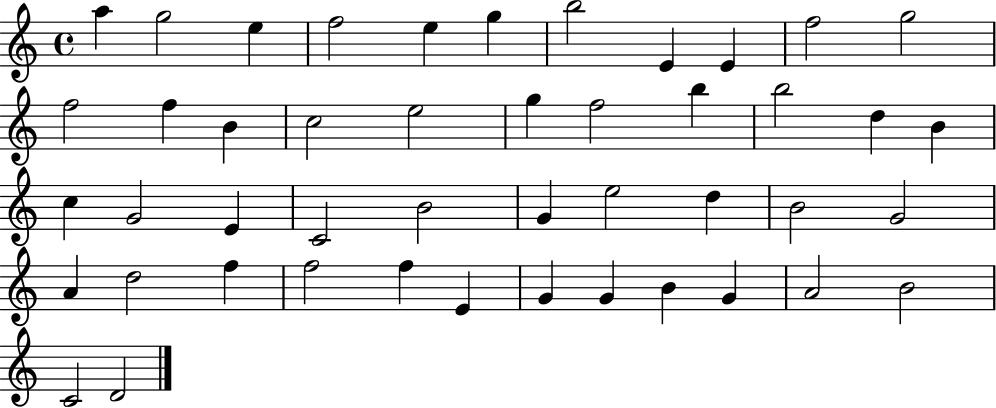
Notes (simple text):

A5/q G5/h E5/q F5/h E5/q G5/q B5/h E4/q E4/q F5/h G5/h F5/h F5/q B4/q C5/h E5/h G5/q F5/h B5/q B5/h D5/q B4/q C5/q G4/h E4/q C4/h B4/h G4/q E5/h D5/q B4/h G4/h A4/q D5/h F5/q F5/h F5/q E4/q G4/q G4/q B4/q G4/q A4/h B4/h C4/h D4/h